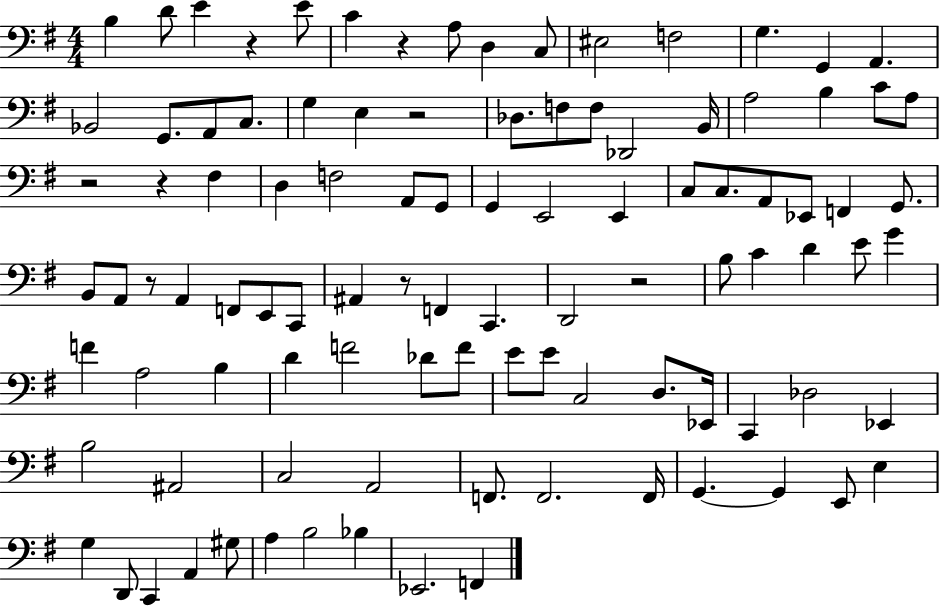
B3/q D4/e E4/q R/q E4/e C4/q R/q A3/e D3/q C3/e E#3/h F3/h G3/q. G2/q A2/q. Bb2/h G2/e. A2/e C3/e. G3/q E3/q R/h Db3/e. F3/e F3/e Db2/h B2/s A3/h B3/q C4/e A3/e R/h R/q F#3/q D3/q F3/h A2/e G2/e G2/q E2/h E2/q C3/e C3/e. A2/e Eb2/e F2/q G2/e. B2/e A2/e R/e A2/q F2/e E2/e C2/e A#2/q R/e F2/q C2/q. D2/h R/h B3/e C4/q D4/q E4/e G4/q F4/q A3/h B3/q D4/q F4/h Db4/e F4/e E4/e E4/e C3/h D3/e. Eb2/s C2/q Db3/h Eb2/q B3/h A#2/h C3/h A2/h F2/e. F2/h. F2/s G2/q. G2/q E2/e E3/q G3/q D2/e C2/q A2/q G#3/e A3/q B3/h Bb3/q Eb2/h. F2/q